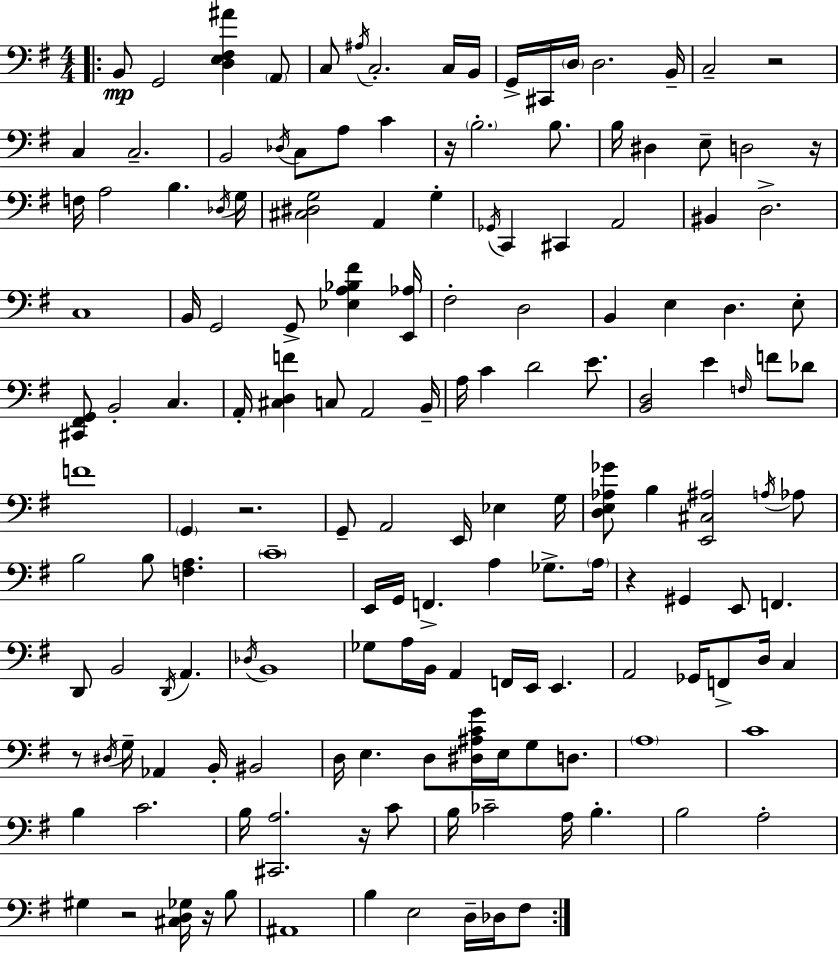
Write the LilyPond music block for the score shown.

{
  \clef bass
  \numericTimeSignature
  \time 4/4
  \key e \minor
  \repeat volta 2 { \bar ".|:" b,8\mp g,2 <d e fis ais'>4 \parenthesize a,8 | c8 \acciaccatura { ais16 } c2.-. c16 b,16 | g,16-> cis,16 \parenthesize d16 d2. b,16-- | c2-- r2 | \break c4 c2.-- | b,2 \acciaccatura { des16 } c8 a8 c'4 | r16 \parenthesize b2.-. b8. | b16 dis4 e8-- d2 r16 | \break f16 a2 b4. \acciaccatura { des16 } g16 | <cis dis g>2 a,4 g4-. | \acciaccatura { ges,16 } c,4 cis,4 a,2 | bis,4 d2.-> | \break c1 | b,16 g,2 g,8-> <ees a bes fis'>4 <e, aes>16 | fis2-. d2 | b,4 e4 d4. e8-. | \break <cis, fis, g,>8 b,2-. c4. | a,16-. <cis d f'>4 c8 a,2 b,16-- | a16 c'4 d'2 e'8. | <b, d>2 e'4 \grace { f16 } f'8 des'8 | \break f'1 | \parenthesize g,4 r2. | g,8-- a,2 e,16 ees4 g16 | <d e aes ges'>8 b4 <e, cis ais>2 \acciaccatura { a16 } aes8 | \break b2 b8 <f a>4. | \parenthesize c'1-- | e,16 g,16 f,4.-> a4 ges8.-> \parenthesize a16 | r4 gis,4 e,8 f,4. | \break d,8 b,2 \acciaccatura { d,16 } a,4. | \acciaccatura { des16 } b,1 | ges8 a16 b,16 a,4 f,16 e,16 e,4. | a,2 ges,16 f,8-> d16 c4 | \break r8 \acciaccatura { dis16 } g16-- aes,4 b,16-. bis,2 | d16 e4. d8 <dis ais c' g'>16 e16 g8 d8. | \parenthesize a1 | c'1 | \break b4 c'2. | b16 <cis, a>2. r16 c'8 | b16 ces'2-- a16 b4.-. | b2 a2-. | \break gis4 r2 <cis d ges>16 r16 b8 | ais,1 | b4 e2 d16-- des16 fis8 | }
}